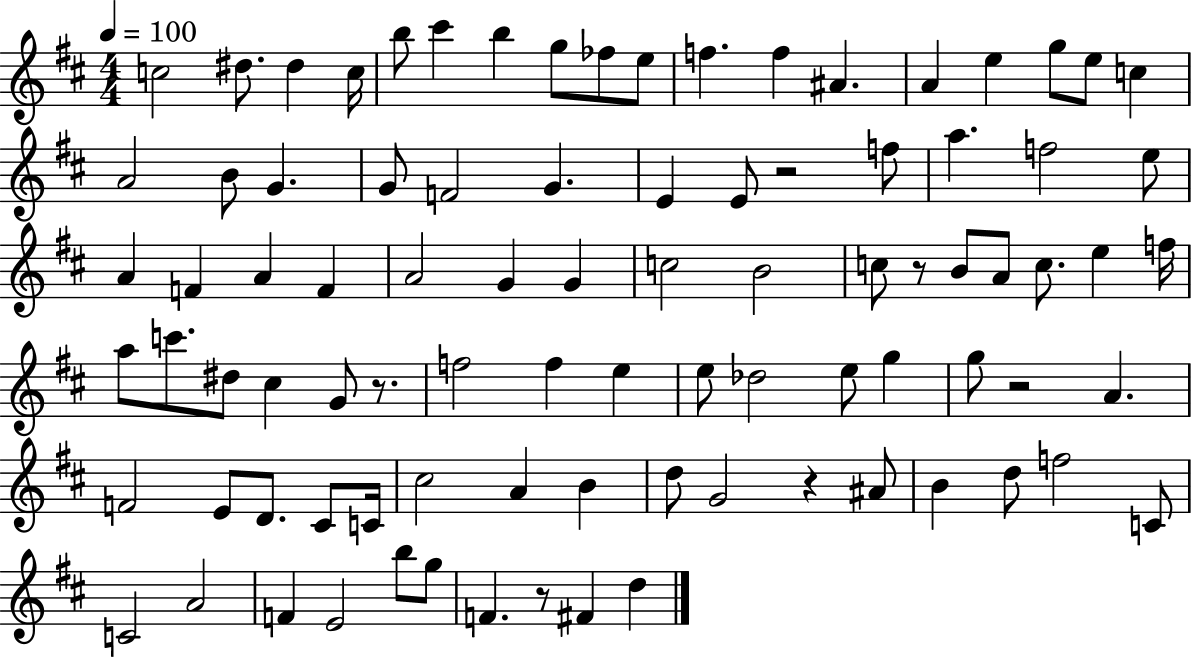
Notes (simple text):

C5/h D#5/e. D#5/q C5/s B5/e C#6/q B5/q G5/e Fb5/e E5/e F5/q. F5/q A#4/q. A4/q E5/q G5/e E5/e C5/q A4/h B4/e G4/q. G4/e F4/h G4/q. E4/q E4/e R/h F5/e A5/q. F5/h E5/e A4/q F4/q A4/q F4/q A4/h G4/q G4/q C5/h B4/h C5/e R/e B4/e A4/e C5/e. E5/q F5/s A5/e C6/e. D#5/e C#5/q G4/e R/e. F5/h F5/q E5/q E5/e Db5/h E5/e G5/q G5/e R/h A4/q. F4/h E4/e D4/e. C#4/e C4/s C#5/h A4/q B4/q D5/e G4/h R/q A#4/e B4/q D5/e F5/h C4/e C4/h A4/h F4/q E4/h B5/e G5/e F4/q. R/e F#4/q D5/q